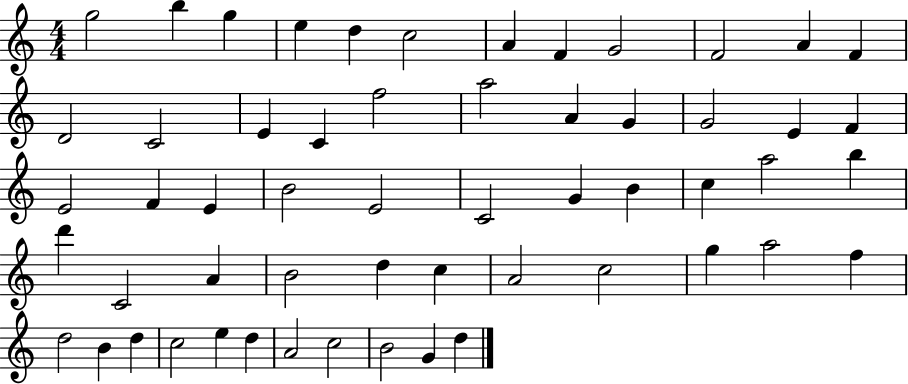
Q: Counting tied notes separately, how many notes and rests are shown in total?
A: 56